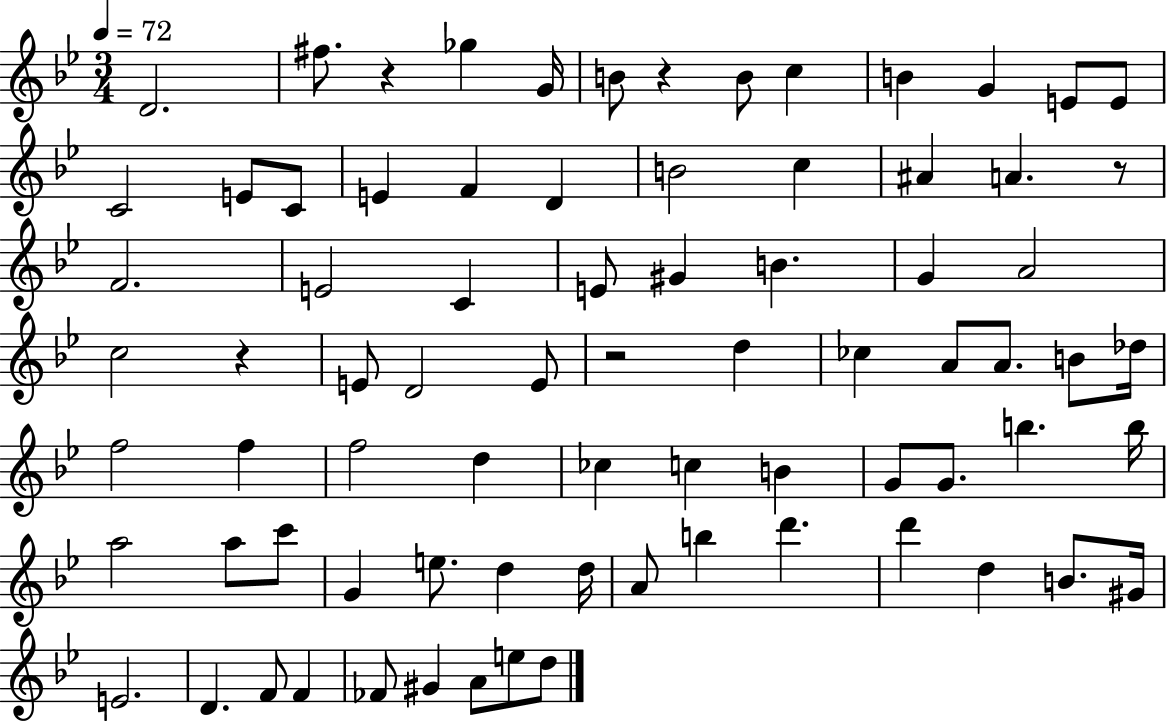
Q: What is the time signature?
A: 3/4